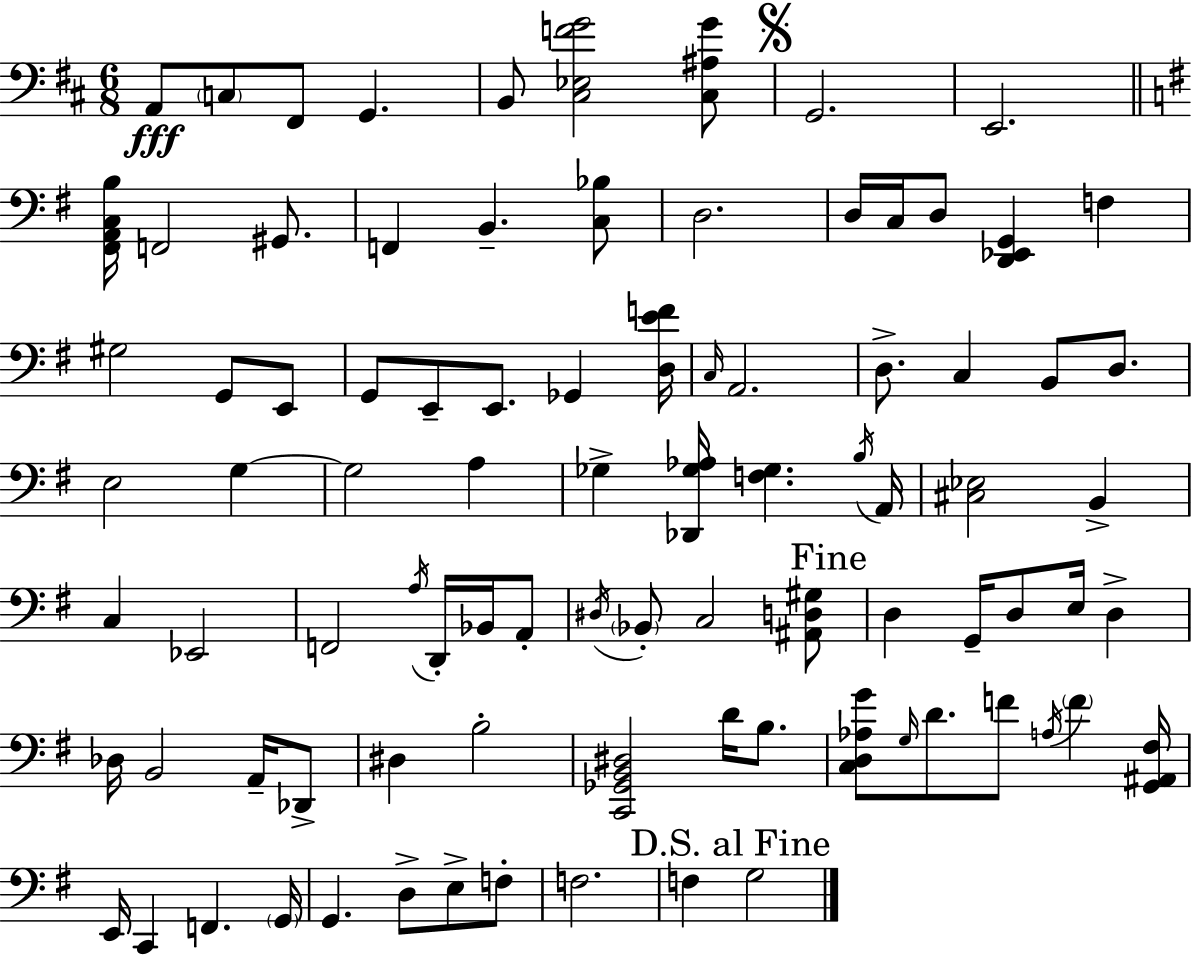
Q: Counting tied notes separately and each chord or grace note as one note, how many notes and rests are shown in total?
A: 89